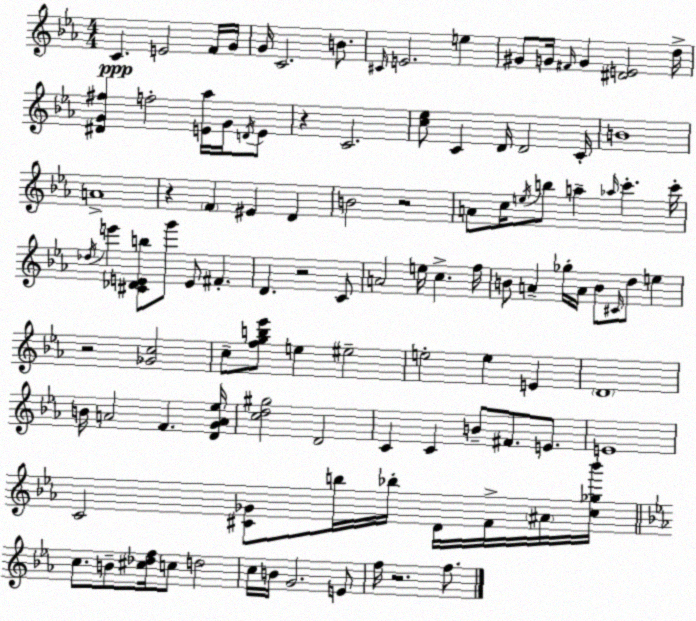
X:1
T:
M:4/4
L:1/8
K:Cm
!ppp!C3 =E4 F/2 G/2 | G/2 C6 =B3/2 | {^C/2} =E6 =e2 | ^G =G/2 {^F/2} =G2 [^D=E]4 !accent!=d/2 |
[^DG^f]2 .=f4 [=Ea]/2 G/2 {/=D/2} =E | z2 C6 | [ce] C2 D/2 D4 .C/2 | =B8 |
!accent!=A8 | z2 F2 ^E2 D2 | =B4 z4 | =A c/2 {/=e/2} =b !tenuto!=a2 {_a/2} .c'3 .c'/2 |
{/_d/2} =e'2 [^C_D=E=b] g' =E .^F3 | D3 z4 C | =A4 =e/2 !accent!c3 f/2 | =B !tenuto!=A2 ._g/2 =A/2 =B {^C/2} d =e2 |
z4 [_Gc]4 | !tenuto!c [fg=be'] =e2 !tenuto!^e4 | .=e4 =e2 =E2 | D8 |
=B/2 =A4 F3 [DG=Ae]/2 | [cd^g]4 D4 | C2 C2 !tenuto!=B ^F3/2 =E3/2 | =E8 |
C4 [^C_G] =b/2 ._b/2 D/2 !accent!F/2 ^A/2 [=c_g_b']/2 ||
K:Cm
c3/2 !tenuto!=B [^c_df]/2 =c =d4 | c/2 =B/2 G6 =E | f/2 z6 f3/2 |]